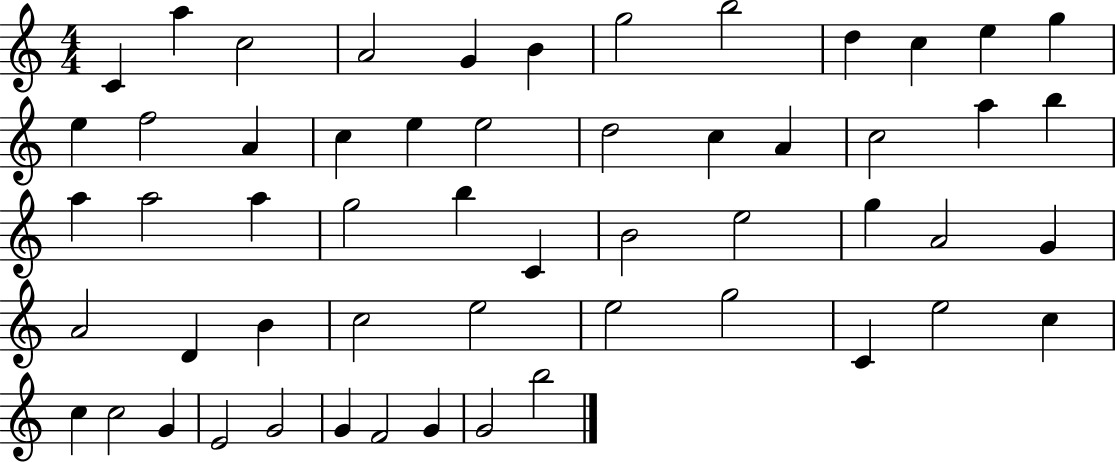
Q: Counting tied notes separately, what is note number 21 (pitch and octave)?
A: A4